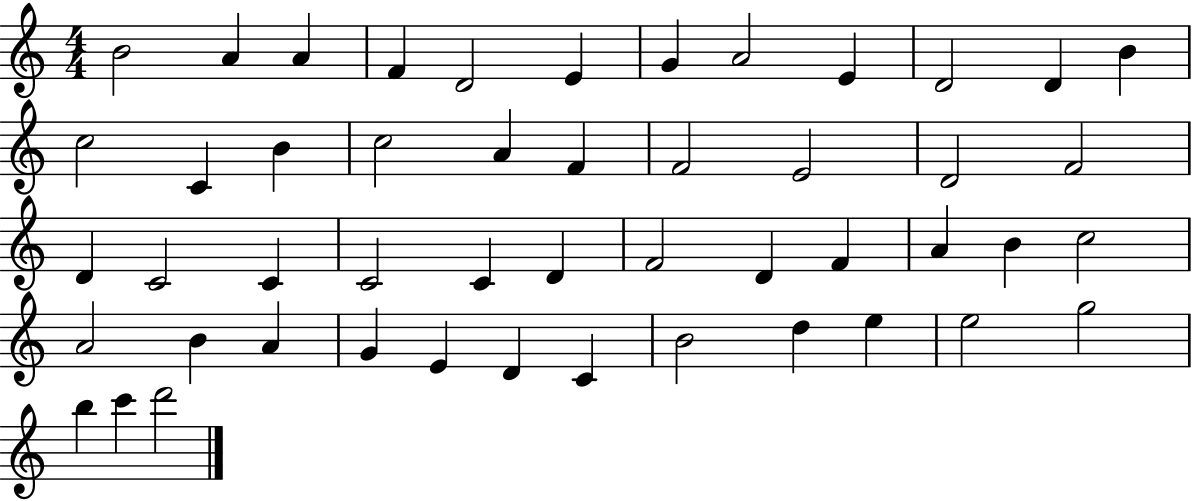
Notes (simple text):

B4/h A4/q A4/q F4/q D4/h E4/q G4/q A4/h E4/q D4/h D4/q B4/q C5/h C4/q B4/q C5/h A4/q F4/q F4/h E4/h D4/h F4/h D4/q C4/h C4/q C4/h C4/q D4/q F4/h D4/q F4/q A4/q B4/q C5/h A4/h B4/q A4/q G4/q E4/q D4/q C4/q B4/h D5/q E5/q E5/h G5/h B5/q C6/q D6/h